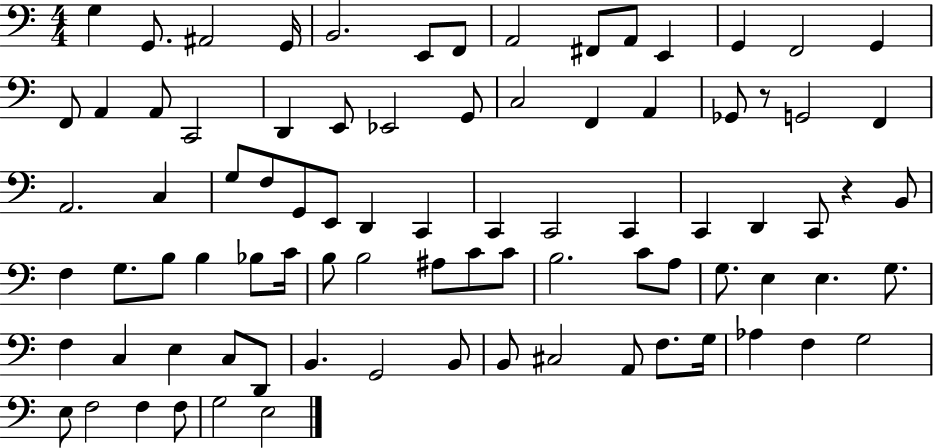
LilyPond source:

{
  \clef bass
  \numericTimeSignature
  \time 4/4
  \key c \major
  g4 g,8. ais,2 g,16 | b,2. e,8 f,8 | a,2 fis,8 a,8 e,4 | g,4 f,2 g,4 | \break f,8 a,4 a,8 c,2 | d,4 e,8 ees,2 g,8 | c2 f,4 a,4 | ges,8 r8 g,2 f,4 | \break a,2. c4 | g8 f8 g,8 e,8 d,4 c,4 | c,4 c,2 c,4 | c,4 d,4 c,8 r4 b,8 | \break f4 g8. b8 b4 bes8 c'16 | b8 b2 ais8 c'8 c'8 | b2. c'8 a8 | g8. e4 e4. g8. | \break f4 c4 e4 c8 d,8 | b,4. g,2 b,8 | b,8 cis2 a,8 f8. g16 | aes4 f4 g2 | \break e8 f2 f4 f8 | g2 e2 | \bar "|."
}